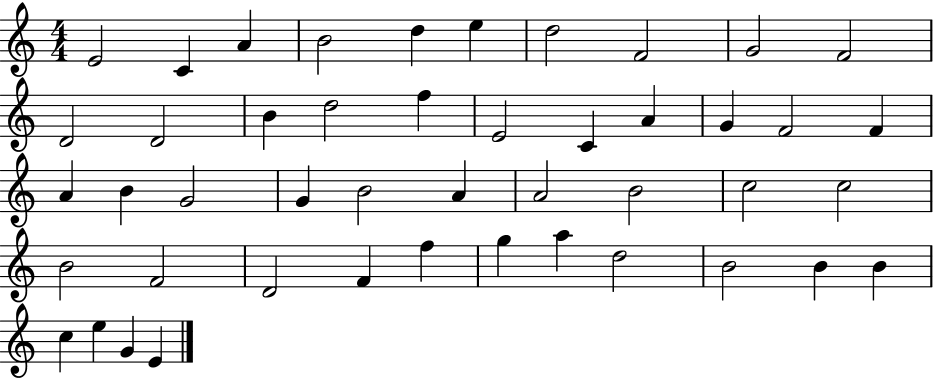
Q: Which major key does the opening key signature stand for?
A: C major